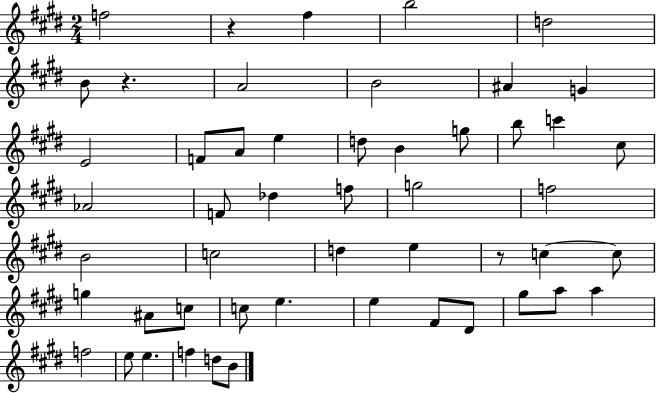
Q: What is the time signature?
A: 2/4